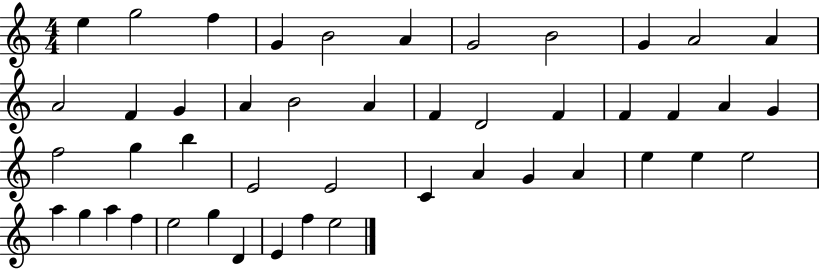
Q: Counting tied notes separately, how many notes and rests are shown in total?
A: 46